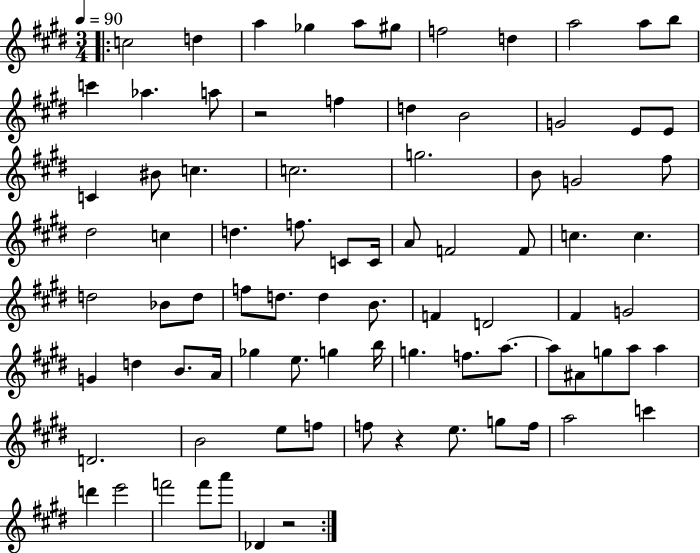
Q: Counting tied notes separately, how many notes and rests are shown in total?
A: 85